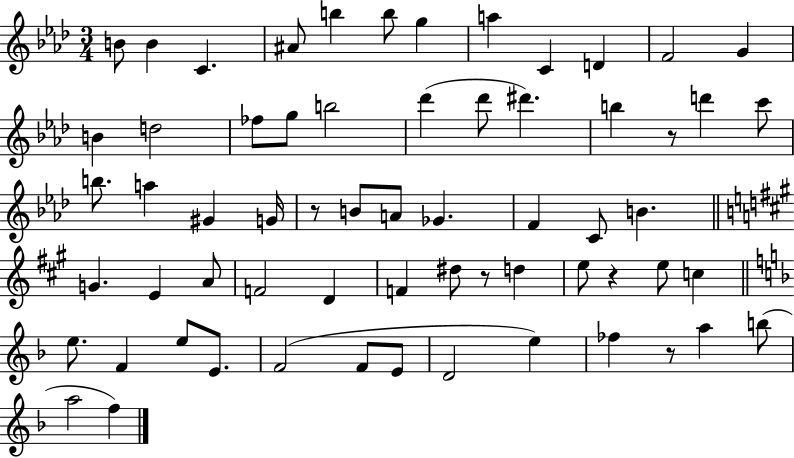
B4/e B4/q C4/q. A#4/e B5/q B5/e G5/q A5/q C4/q D4/q F4/h G4/q B4/q D5/h Fb5/e G5/e B5/h Db6/q Db6/e D#6/q. B5/q R/e D6/q C6/e B5/e. A5/q G#4/q G4/s R/e B4/e A4/e Gb4/q. F4/q C4/e B4/q. G4/q. E4/q A4/e F4/h D4/q F4/q D#5/e R/e D5/q E5/e R/q E5/e C5/q E5/e. F4/q E5/e E4/e. F4/h F4/e E4/e D4/h E5/q Fb5/q R/e A5/q B5/e A5/h F5/q